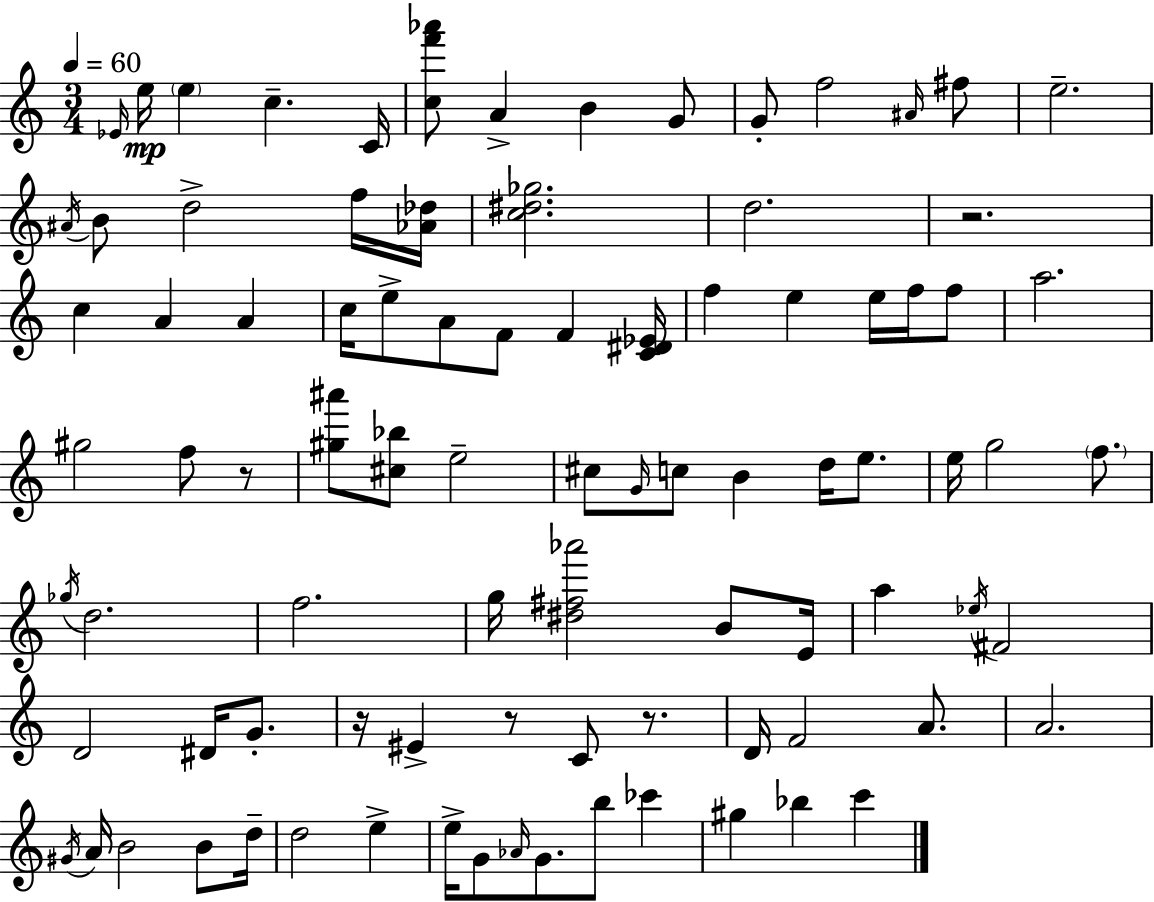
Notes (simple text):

{Eb4/s} E5/s E5/q C5/q. C4/s [C5,F6,Ab6]/e A4/q B4/q G4/e G4/e F5/h {A#4/s} F#5/e E5/h. {A#4/s} B4/e D5/h F5/s [Ab4,Db5]/s [C5,D#5,Gb5]/h. D5/h. R/h. C5/q A4/q A4/q C5/s E5/e A4/e F4/e F4/q [C4,D#4,Eb4]/s F5/q E5/q E5/s F5/s F5/e A5/h. G#5/h F5/e R/e [G#5,A#6]/e [C#5,Bb5]/e E5/h C#5/e {G4/s} C5/e B4/q D5/s E5/e. E5/s G5/h F5/e. {Gb5/s} D5/h. F5/h. G5/s [D#5,F#5,Ab6]/h B4/e E4/s A5/q {Eb5/s} F#4/h D4/h D#4/s G4/e. R/s E#4/q R/e C4/e R/e. D4/s F4/h A4/e. A4/h. {G#4/s} A4/s B4/h B4/e D5/s D5/h E5/q E5/s G4/e {Ab4/s} G4/e. B5/e Cb6/q G#5/q Bb5/q C6/q